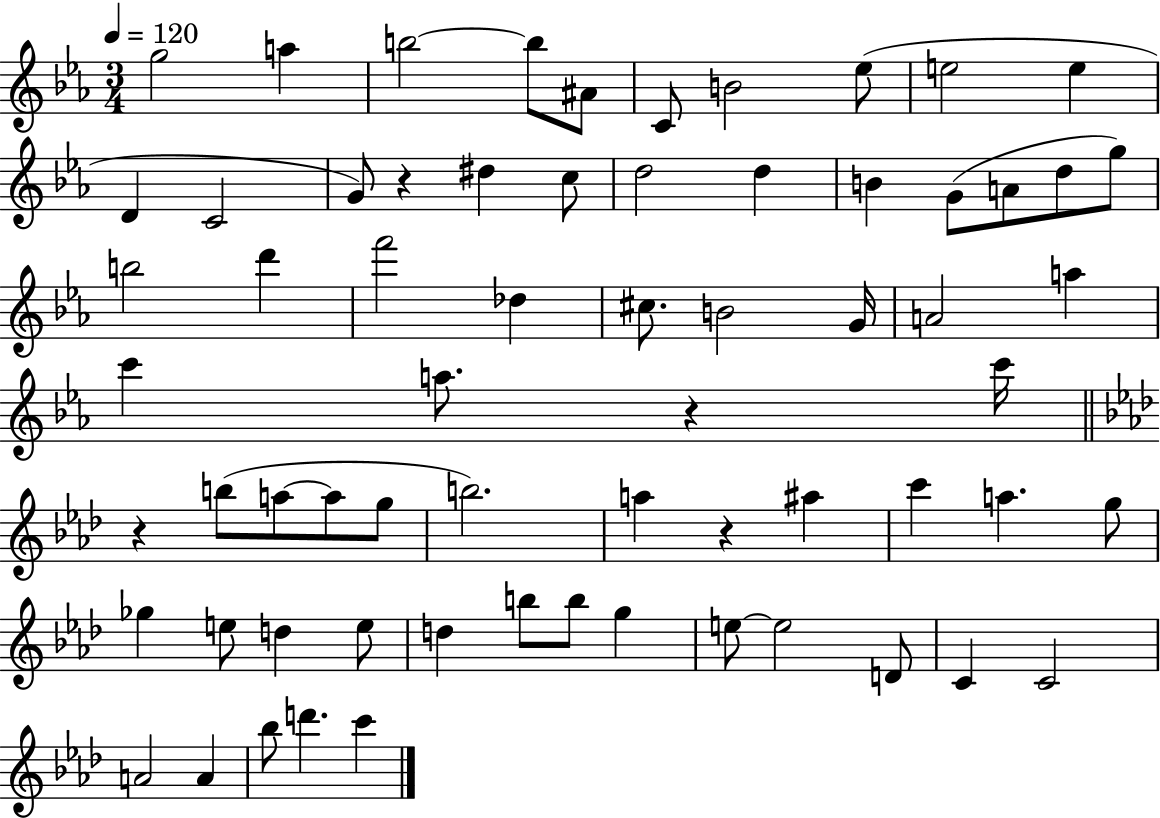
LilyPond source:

{
  \clef treble
  \numericTimeSignature
  \time 3/4
  \key ees \major
  \tempo 4 = 120
  g''2 a''4 | b''2~ b''8 ais'8 | c'8 b'2 ees''8( | e''2 e''4 | \break d'4 c'2 | g'8) r4 dis''4 c''8 | d''2 d''4 | b'4 g'8( a'8 d''8 g''8) | \break b''2 d'''4 | f'''2 des''4 | cis''8. b'2 g'16 | a'2 a''4 | \break c'''4 a''8. r4 c'''16 | \bar "||" \break \key aes \major r4 b''8( a''8~ a''8 g''8 | b''2.) | a''4 r4 ais''4 | c'''4 a''4. g''8 | \break ges''4 e''8 d''4 e''8 | d''4 b''8 b''8 g''4 | e''8~ e''2 d'8 | c'4 c'2 | \break a'2 a'4 | bes''8 d'''4. c'''4 | \bar "|."
}